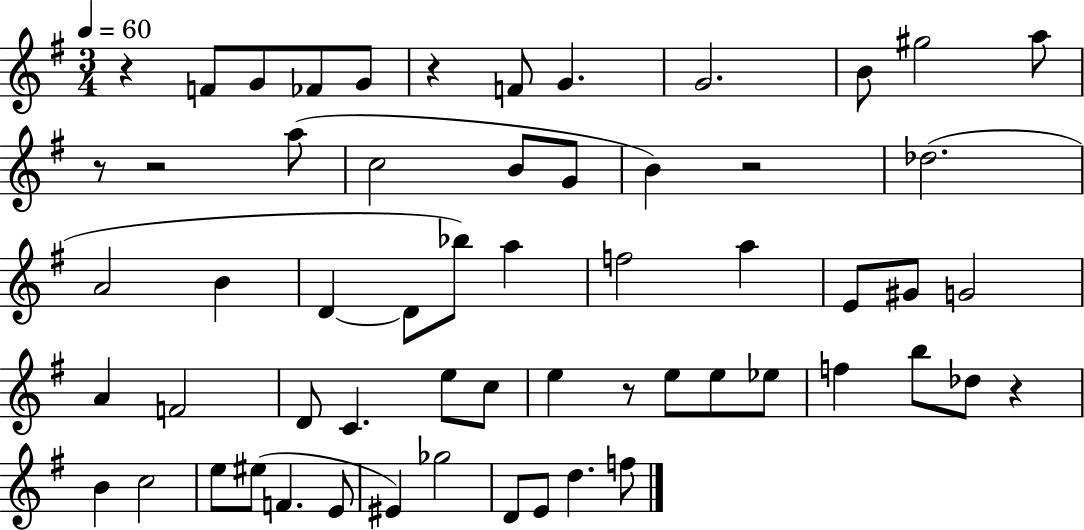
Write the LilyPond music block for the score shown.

{
  \clef treble
  \numericTimeSignature
  \time 3/4
  \key g \major
  \tempo 4 = 60
  r4 f'8 g'8 fes'8 g'8 | r4 f'8 g'4. | g'2. | b'8 gis''2 a''8 | \break r8 r2 a''8( | c''2 b'8 g'8 | b'4) r2 | des''2.( | \break a'2 b'4 | d'4~ d'8 bes''8) a''4 | f''2 a''4 | e'8 gis'8 g'2 | \break a'4 f'2 | d'8 c'4. e''8 c''8 | e''4 r8 e''8 e''8 ees''8 | f''4 b''8 des''8 r4 | \break b'4 c''2 | e''8 eis''8( f'4. e'8 | eis'4) ges''2 | d'8 e'8 d''4. f''8 | \break \bar "|."
}